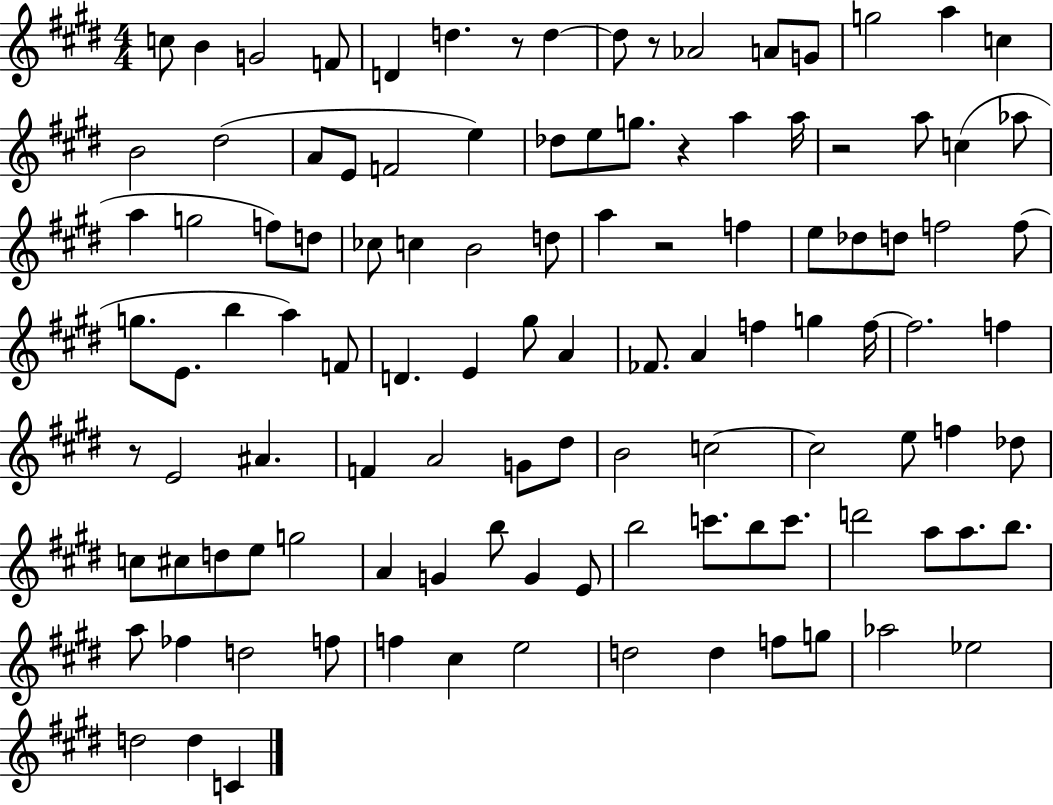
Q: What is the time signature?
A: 4/4